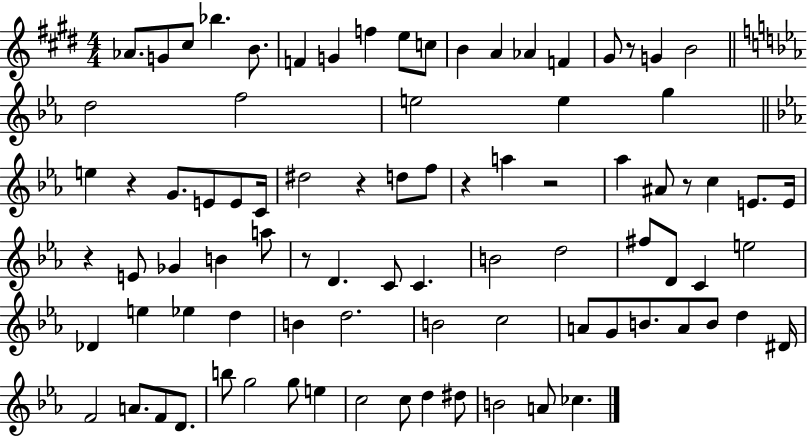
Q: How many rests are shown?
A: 8